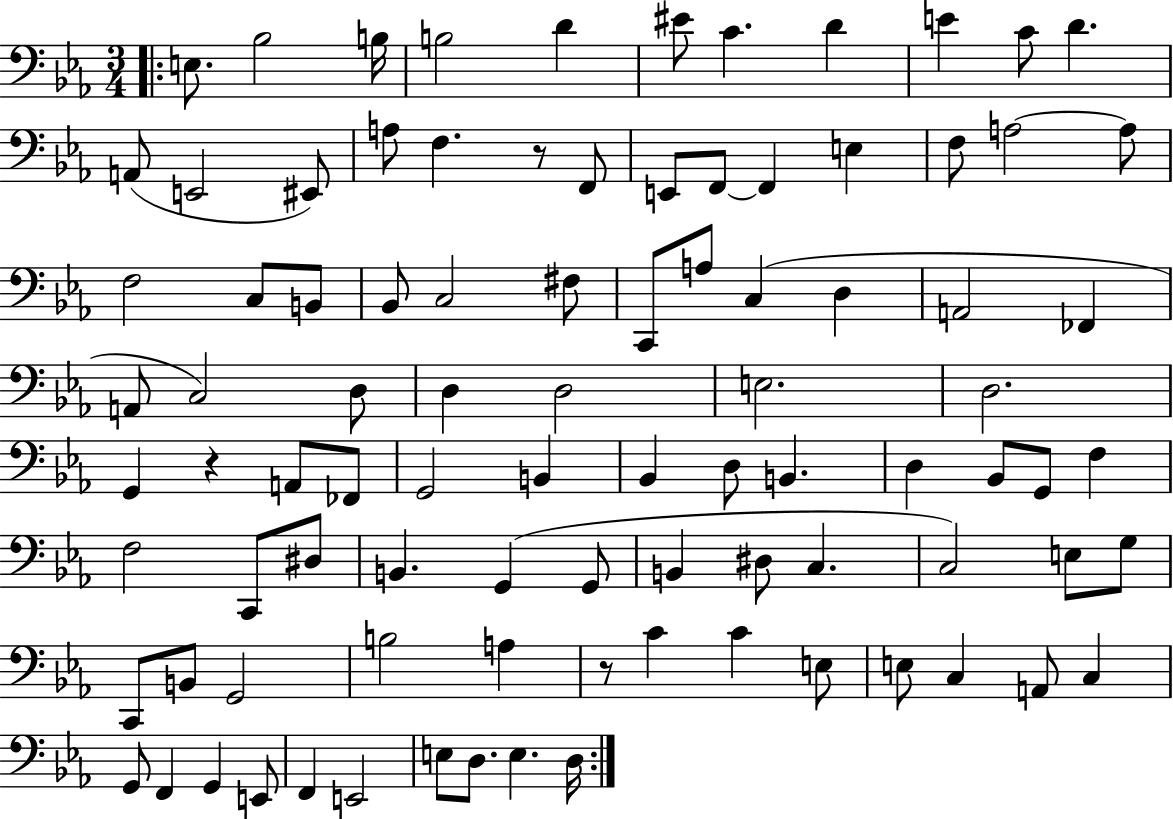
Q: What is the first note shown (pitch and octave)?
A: E3